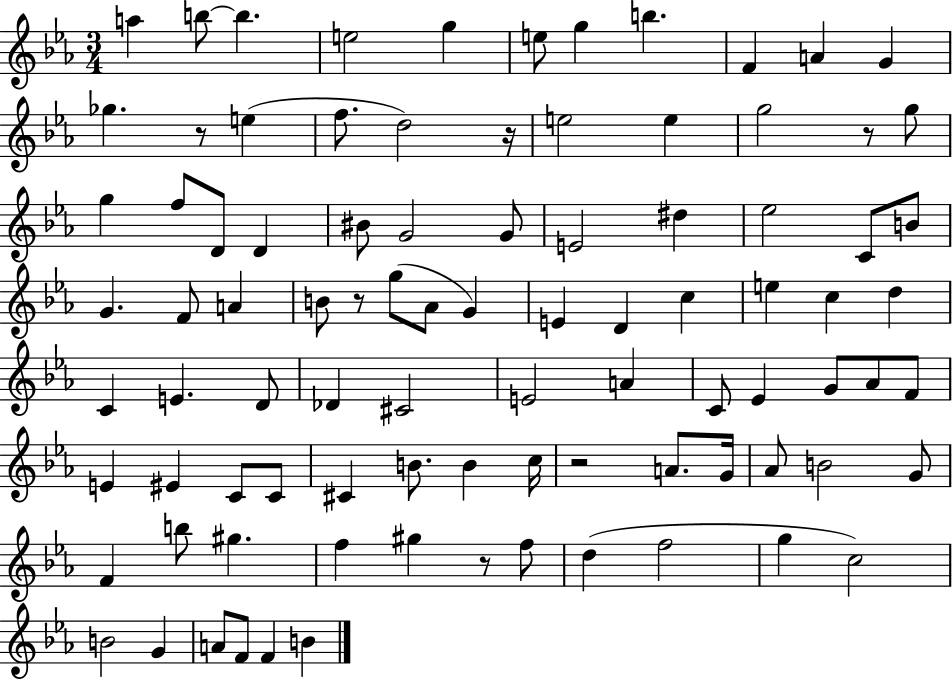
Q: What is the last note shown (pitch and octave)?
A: B4